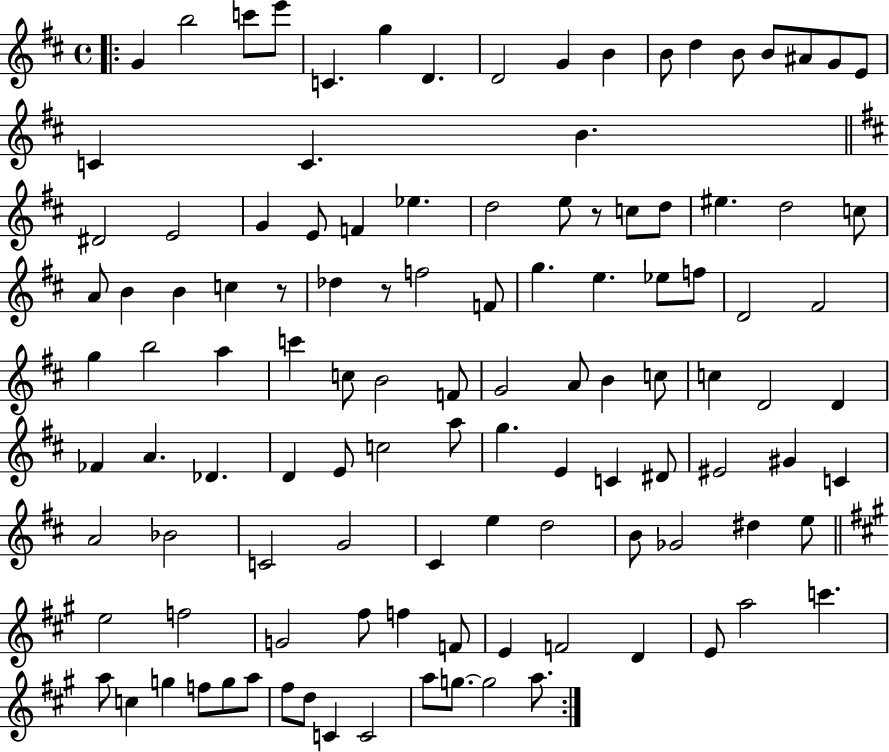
G4/q B5/h C6/e E6/e C4/q. G5/q D4/q. D4/h G4/q B4/q B4/e D5/q B4/e B4/e A#4/e G4/e E4/e C4/q C4/q. B4/q. D#4/h E4/h G4/q E4/e F4/q Eb5/q. D5/h E5/e R/e C5/e D5/e E#5/q. D5/h C5/e A4/e B4/q B4/q C5/q R/e Db5/q R/e F5/h F4/e G5/q. E5/q. Eb5/e F5/e D4/h F#4/h G5/q B5/h A5/q C6/q C5/e B4/h F4/e G4/h A4/e B4/q C5/e C5/q D4/h D4/q Fb4/q A4/q. Db4/q. D4/q E4/e C5/h A5/e G5/q. E4/q C4/q D#4/e E#4/h G#4/q C4/q A4/h Bb4/h C4/h G4/h C#4/q E5/q D5/h B4/e Gb4/h D#5/q E5/e E5/h F5/h G4/h F#5/e F5/q F4/e E4/q F4/h D4/q E4/e A5/h C6/q. A5/e C5/q G5/q F5/e G5/e A5/e F#5/e D5/e C4/q C4/h A5/e G5/e. G5/h A5/e.